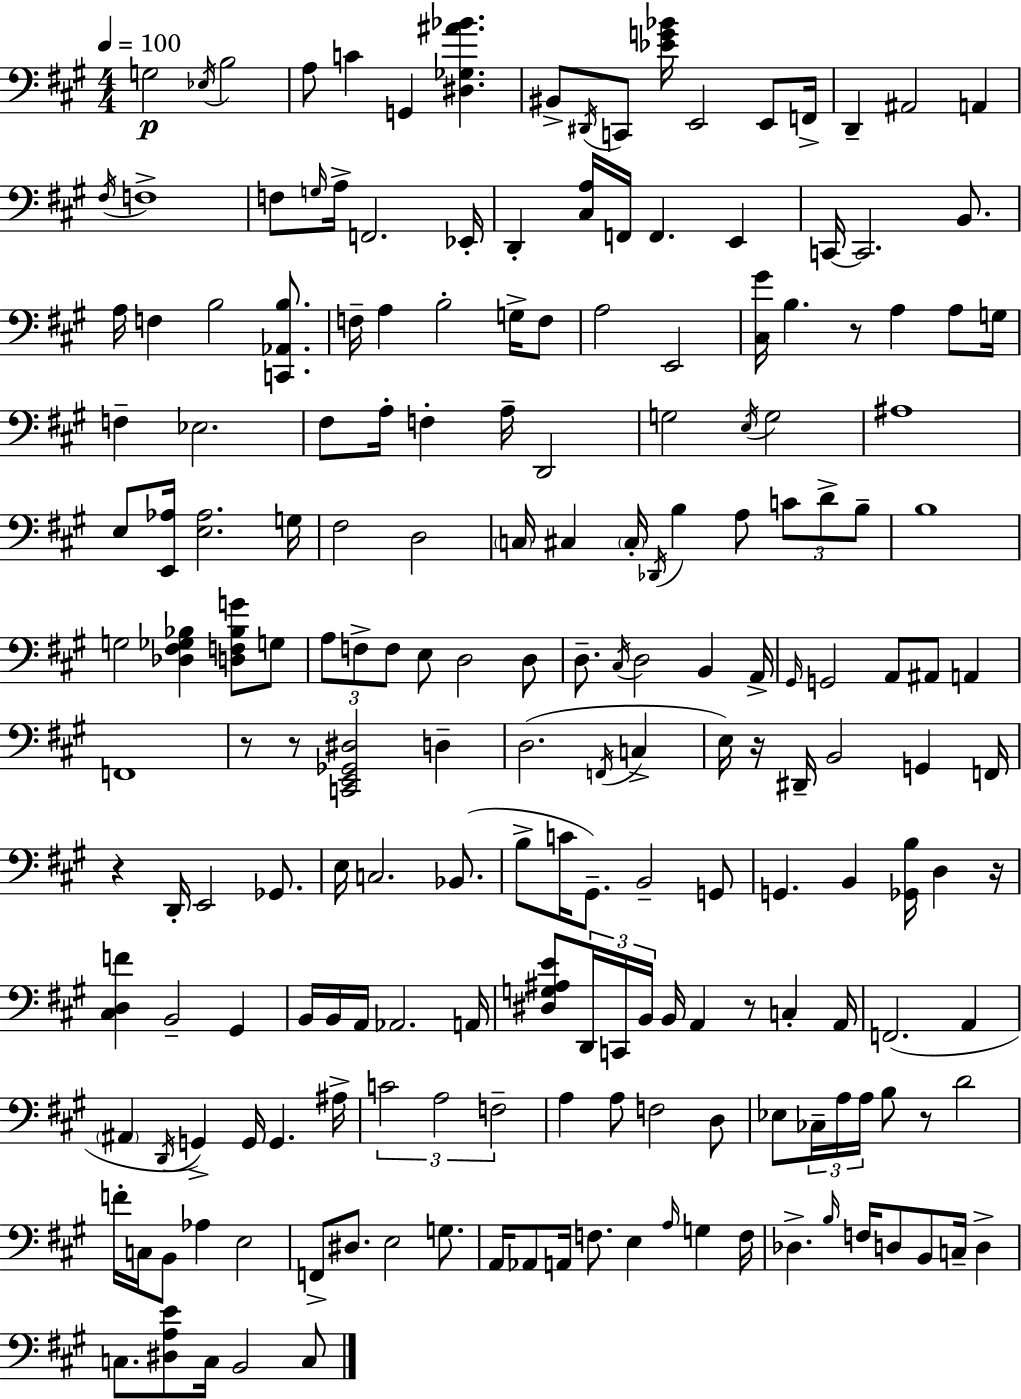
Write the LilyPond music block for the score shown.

{
  \clef bass
  \numericTimeSignature
  \time 4/4
  \key a \major
  \tempo 4 = 100
  g2\p \acciaccatura { ees16 } b2 | a8 c'4 g,4 <dis ges ais' bes'>4. | bis,8-> \acciaccatura { dis,16 } c,8 <ees' g' bes'>16 e,2 e,8 f,16-> | d,4-- ais,2 a,4 | \break \acciaccatura { fis16 } f1-> | f8 \grace { g16 } a16-> f,2. ees,16-. | d,4-. <cis a>16 f,16 f,4. e,4 | c,16~ c,2. b,8. | \break a16 f4 b2 <c, aes, b>8. | f16-- a4 b2-. g16-> f8 | a2 e,2 | <cis gis'>16 b4. r8 a4 a8 g16 | \break f4-- ees2. | fis8 a16-. f4-. a16-- d,2 | g2 \acciaccatura { e16 } g2 | ais1 | \break e8 <e, aes>16 <e aes>2. g16 | fis2 d2 | \parenthesize c16 cis4 \parenthesize cis16-. \acciaccatura { des,16 } b4 a8 \tuplet 3/2 { c'8 d'8-> b8-- } | b1 | \break g2 <des fis ges bes>4 <d f bes g'>8 g8 | \tuplet 3/2 { a8 f8-> f8 } e8 d2 d8 | d8.-- \acciaccatura { cis16 } d2 b,4 a,16-> | \grace { gis,16 } g,2 a,8 ais,8 a,4 | \break f,1 | r8 r8 <c, e, ges, dis>2 d4-- | d2.( \acciaccatura { f,16 } c4-> | e16) r16 dis,16-- b,2 g,4 f,16 | \break r4 d,16-. e,2 ges,8. | e16 c2. bes,8.( | b8-> c'16 gis,8.--) b,2-- g,8 | g,4. b,4 <ges, b>16 d4 r16 | \break <cis d f'>4 b,2-- gis,4 | b,16 b,16 a,16 aes,2. a,16 | <dis g ais e'>8 \tuplet 3/2 { d,16 c,16 b,16 } b,16 a,4 r8 c4-. a,16 | f,2.( a,4 | \break \parenthesize ais,4 \acciaccatura { d,16 } g,4->) g,16 g,4. ais16-> | \tuplet 3/2 { c'2 a2 f2-- } | a4 a8 f2 d8 | ees8 \tuplet 3/2 { ces16-- a16 a16 } b8 r8 d'2 | \break f'16-. c16 b,8 aes4 e2 | f,8-> dis8. e2 g8. | a,16 aes,8 a,16 f8. e4 \grace { a16 } g4 f16 | des4.-> \grace { b16 } f16 d8 b,8 c16-- d4-> | \break c8. <dis a e'>8 c16 b,2 c8 | \bar "|."
}